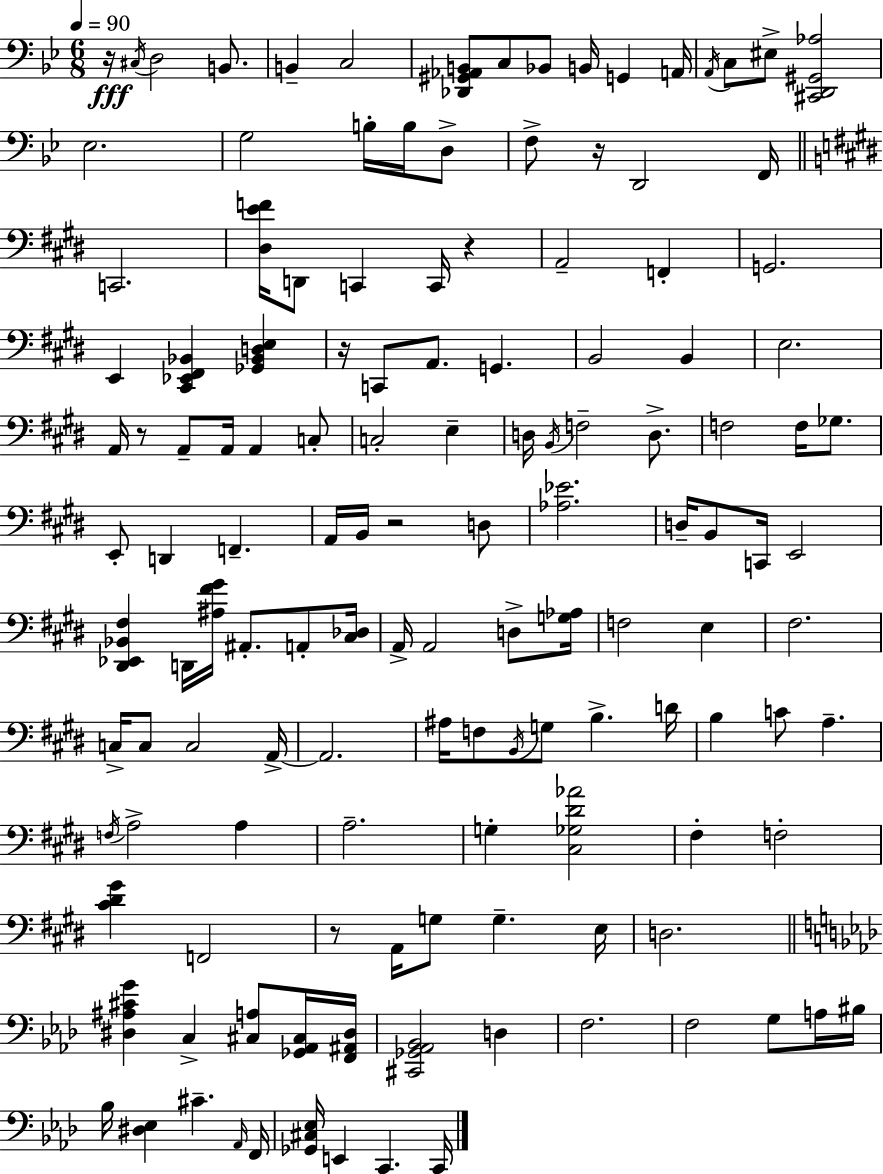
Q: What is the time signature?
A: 6/8